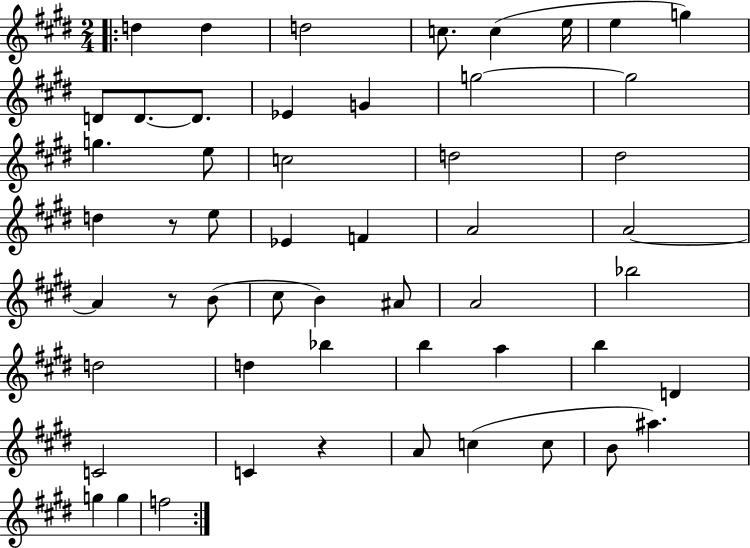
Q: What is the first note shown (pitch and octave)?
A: D5